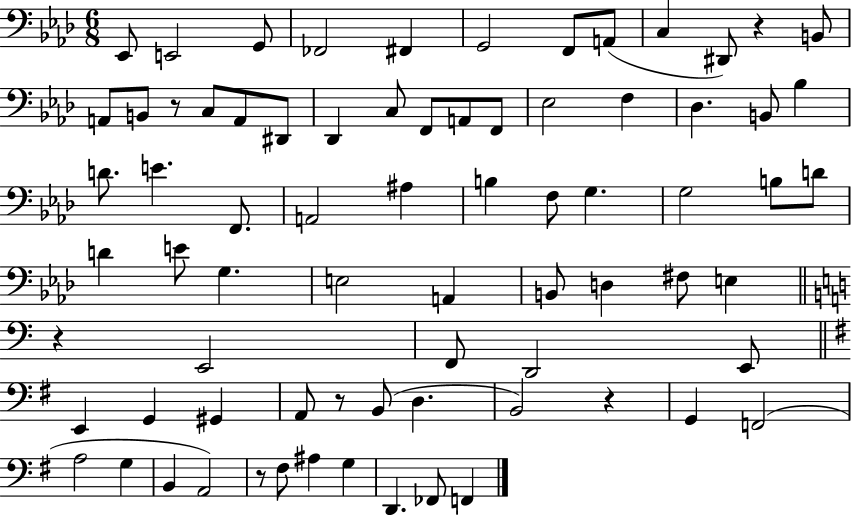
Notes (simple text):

Eb2/e E2/h G2/e Fb2/h F#2/q G2/h F2/e A2/e C3/q D#2/e R/q B2/e A2/e B2/e R/e C3/e A2/e D#2/e Db2/q C3/e F2/e A2/e F2/e Eb3/h F3/q Db3/q. B2/e Bb3/q D4/e. E4/q. F2/e. A2/h A#3/q B3/q F3/e G3/q. G3/h B3/e D4/e D4/q E4/e G3/q. E3/h A2/q B2/e D3/q F#3/e E3/q R/q E2/h F2/e D2/h E2/e E2/q G2/q G#2/q A2/e R/e B2/e D3/q. B2/h R/q G2/q F2/h A3/h G3/q B2/q A2/h R/e F#3/e A#3/q G3/q D2/q. Fb2/e F2/q